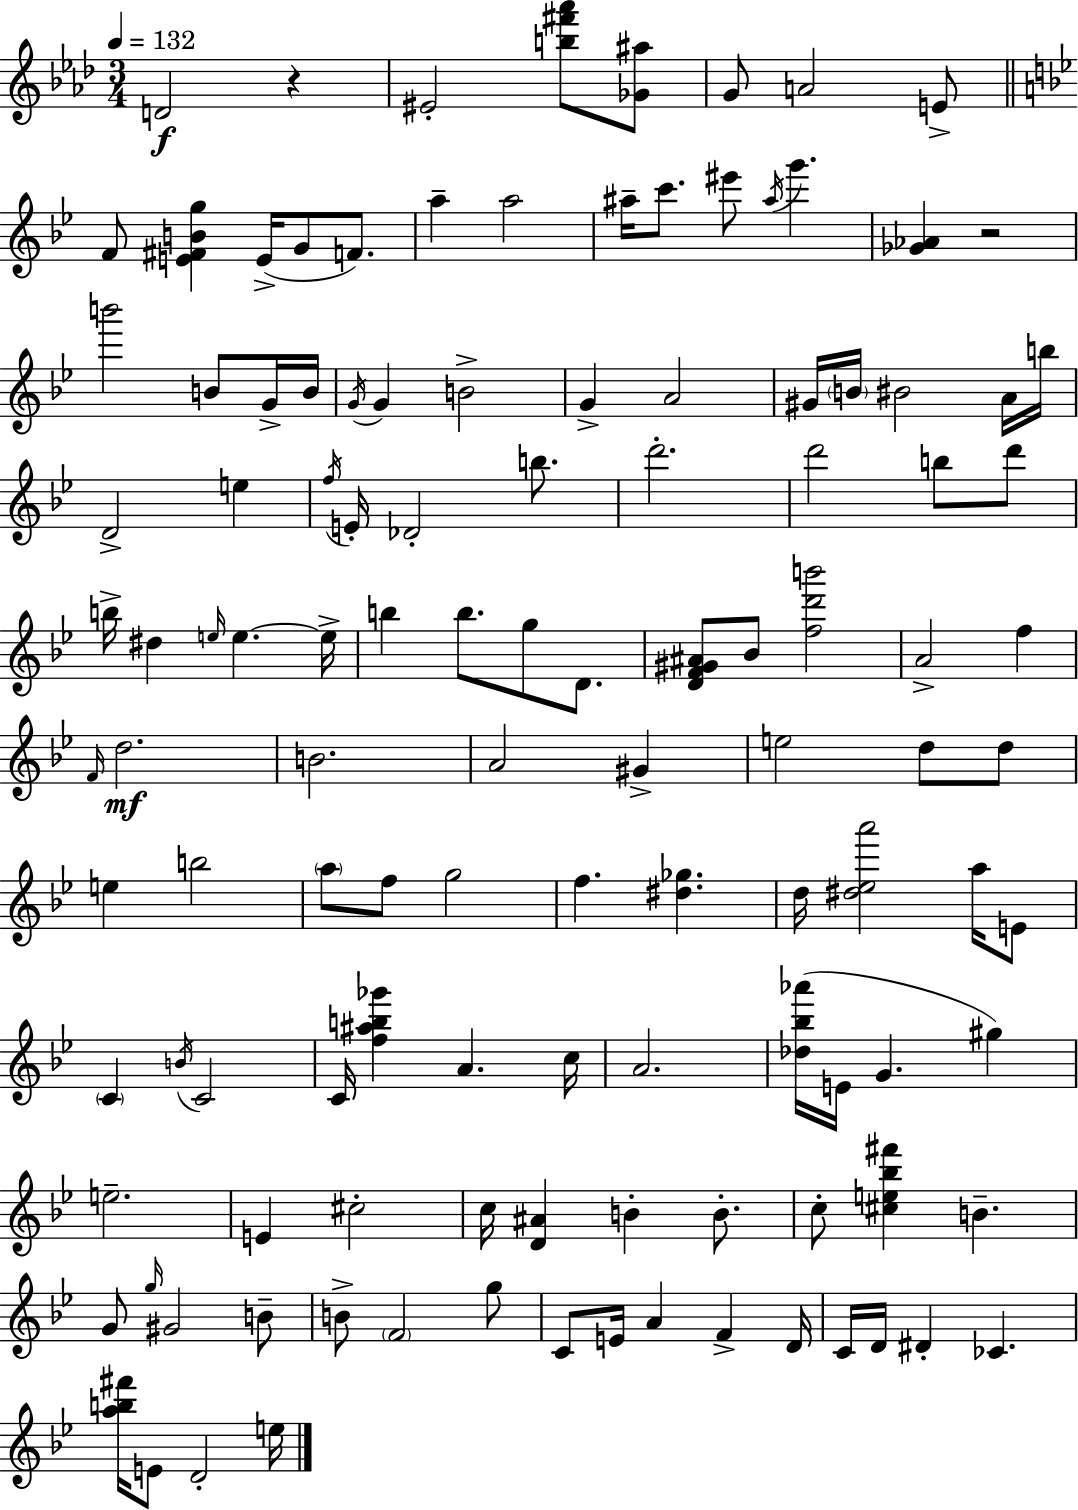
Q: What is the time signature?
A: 3/4